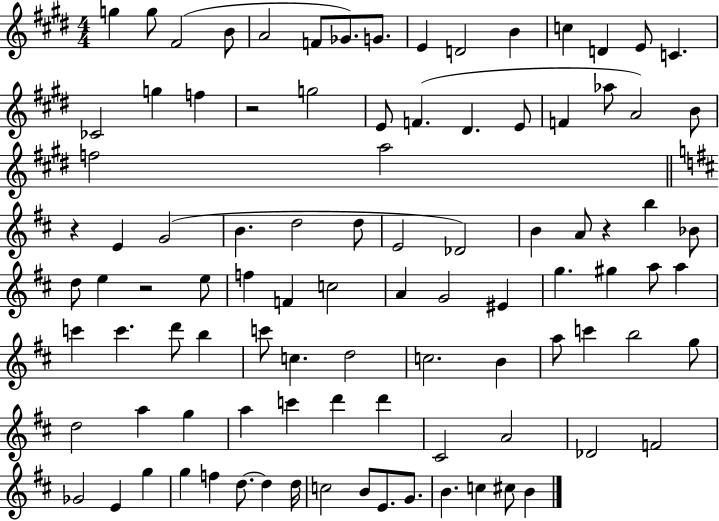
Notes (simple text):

G5/q G5/e F#4/h B4/e A4/h F4/e Gb4/e. G4/e. E4/q D4/h B4/q C5/q D4/q E4/e C4/q. Cb4/h G5/q F5/q R/h G5/h E4/e F4/q. D#4/q. E4/e F4/q Ab5/e A4/h B4/e F5/h A5/h R/q E4/q G4/h B4/q. D5/h D5/e E4/h Db4/h B4/q A4/e R/q B5/q Bb4/e D5/e E5/q R/h E5/e F5/q F4/q C5/h A4/q G4/h E#4/q G5/q. G#5/q A5/e A5/q C6/q C6/q. D6/e B5/q C6/e C5/q. D5/h C5/h. B4/q A5/e C6/q B5/h G5/e D5/h A5/q G5/q A5/q C6/q D6/q D6/q C#4/h A4/h Db4/h F4/h Gb4/h E4/q G5/q G5/q F5/q D5/e. D5/q D5/s C5/h B4/e E4/e. G4/e. B4/q. C5/q C#5/e B4/q